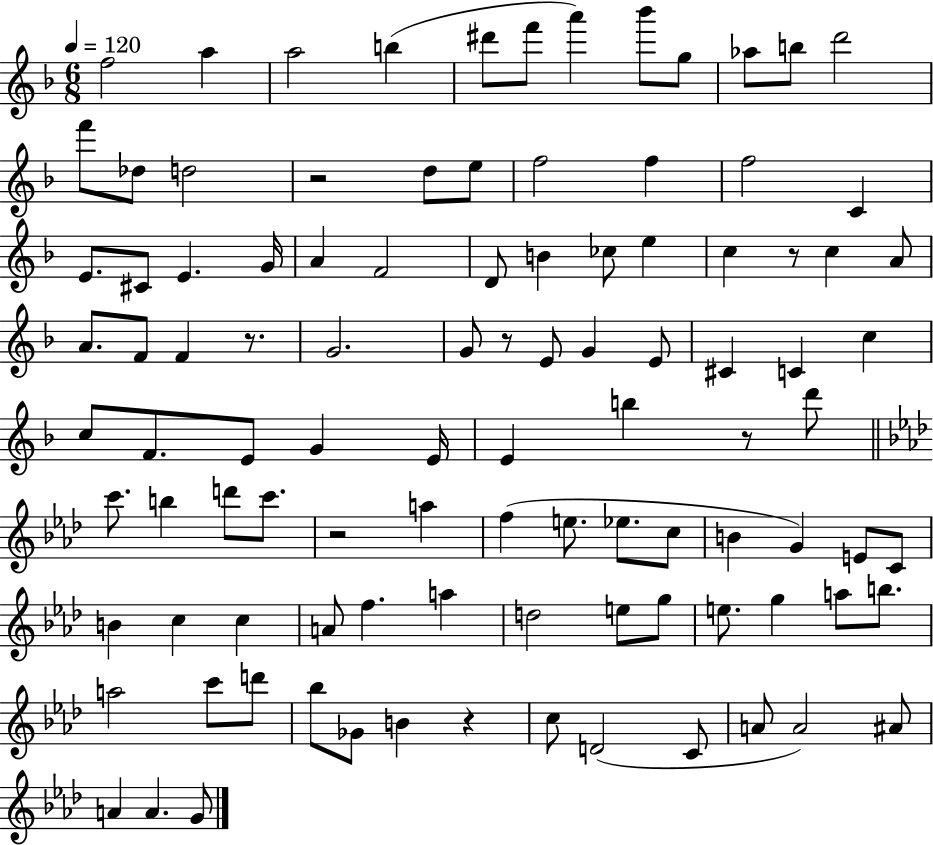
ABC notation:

X:1
T:
M:6/8
L:1/8
Q:1/4=120
K:F
f4 a2 | a4 (=b2 | ^d' f' a'2) b' g | _a =b d'4 |
f' _d =d4 | z4 d e | f4 f2 | f4 C2 |
E3/2 ^C E3 G/2 | A2 F4 | D =B2 _c e2 | c2 z c2 A |
A3/2 F F2 z3/2 | G6 | G z E G2 E | ^C2 =C2 =c2 |
c F3/2 E G2 E/2 | E2 =b2 z d' ||
K:Fm
c'3/2 =b2 =d' c'3/2 | z4 =a2 | (f2 =e3/2 _e3/2 c | =B2 G2) =E C |
=B2 c2 c2 | =A f3 =a2 | =d4 =e g | =e3/2 g2 =a =b3/2 |
=a4 c' =d' | b _G =B2 z2 | c (=D4 C | =A =A4) ^A |
=A2 =A3 G |]